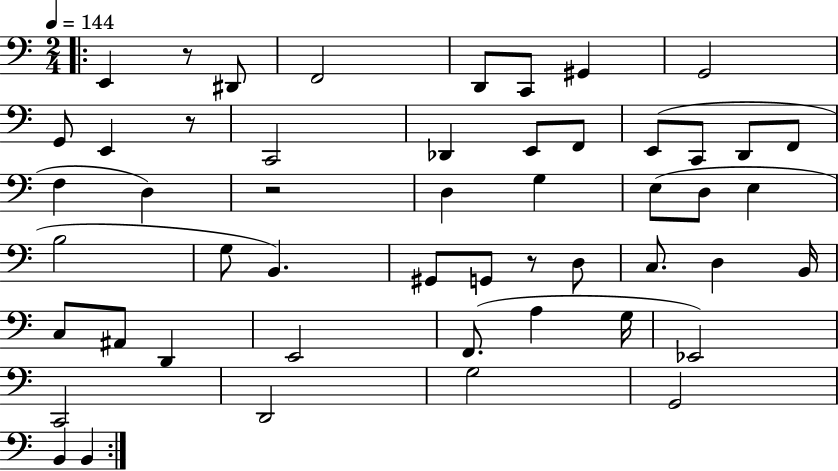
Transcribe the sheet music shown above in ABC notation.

X:1
T:
M:2/4
L:1/8
Q:1/4=144
K:C clef=bass
|: E,,2 z ^D,, | F,,4 | D,, C,, ^G,,2 | G,,4 |
G,, E,,2 z | C,,4 | _D,,2 E,, F,, | (E,, C,, D,, F,, |
F,2 D,2) | z4 | D,2 G,2 | (E, D, E,2 |
B,4 | G, B,,3) | ^G,, =G,, z D, | C,3/2 D,2 B,,/2 |
C, ^A,, D,,2 | E,,4 | (F,,3/2 A,2 G,/2 | _E,,4) |
C,,4 | D,,4 | G,4 | G,,4 |
B,,2 B,,2 :|